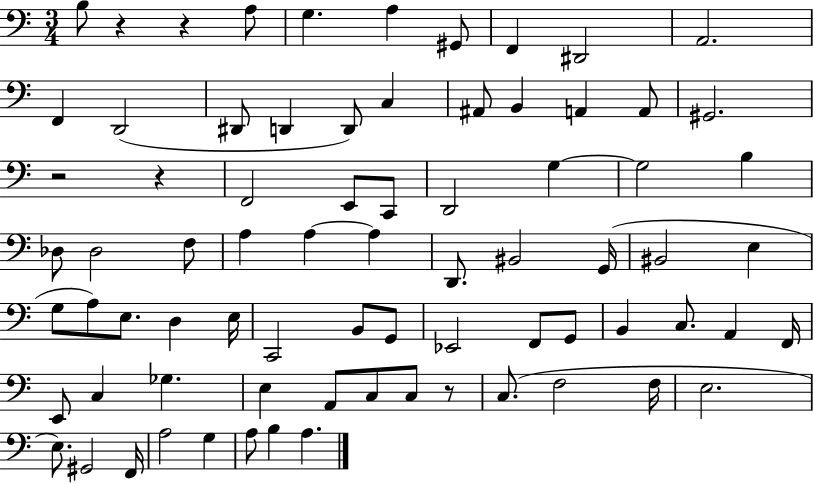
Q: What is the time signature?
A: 3/4